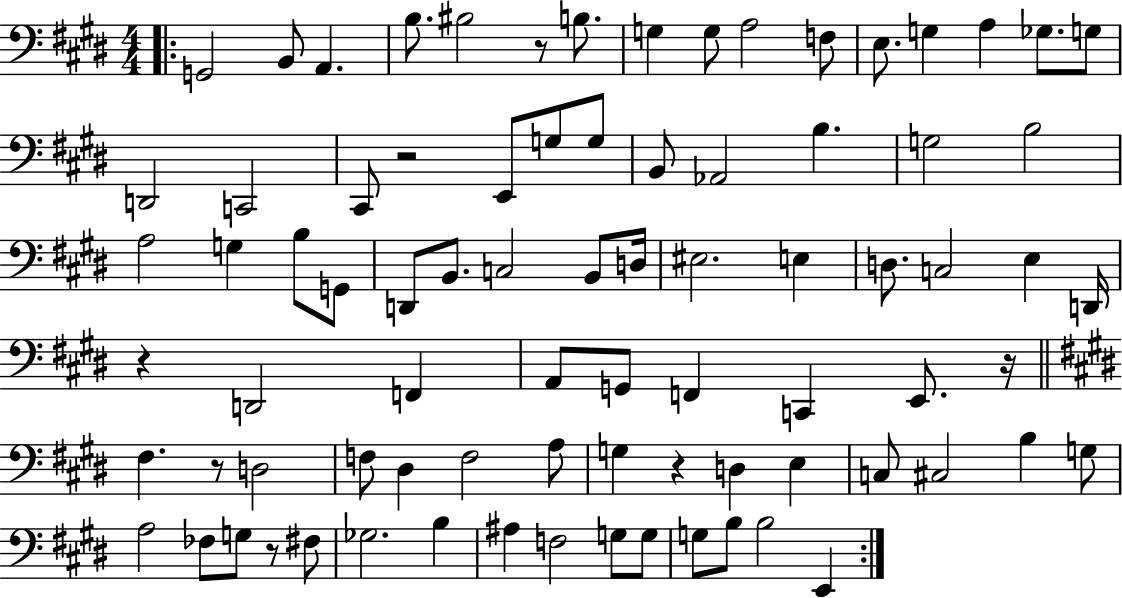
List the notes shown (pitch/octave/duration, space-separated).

G2/h B2/e A2/q. B3/e. B#3/h R/e B3/e. G3/q G3/e A3/h F3/e E3/e. G3/q A3/q Gb3/e. G3/e D2/h C2/h C#2/e R/h E2/e G3/e G3/e B2/e Ab2/h B3/q. G3/h B3/h A3/h G3/q B3/e G2/e D2/e B2/e. C3/h B2/e D3/s E#3/h. E3/q D3/e. C3/h E3/q D2/s R/q D2/h F2/q A2/e G2/e F2/q C2/q E2/e. R/s F#3/q. R/e D3/h F3/e D#3/q F3/h A3/e G3/q R/q D3/q E3/q C3/e C#3/h B3/q G3/e A3/h Fb3/e G3/e R/e F#3/e Gb3/h. B3/q A#3/q F3/h G3/e G3/e G3/e B3/e B3/h E2/q